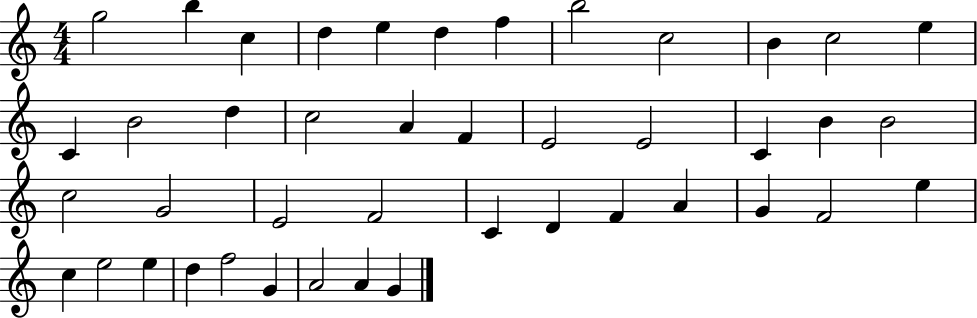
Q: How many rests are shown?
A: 0